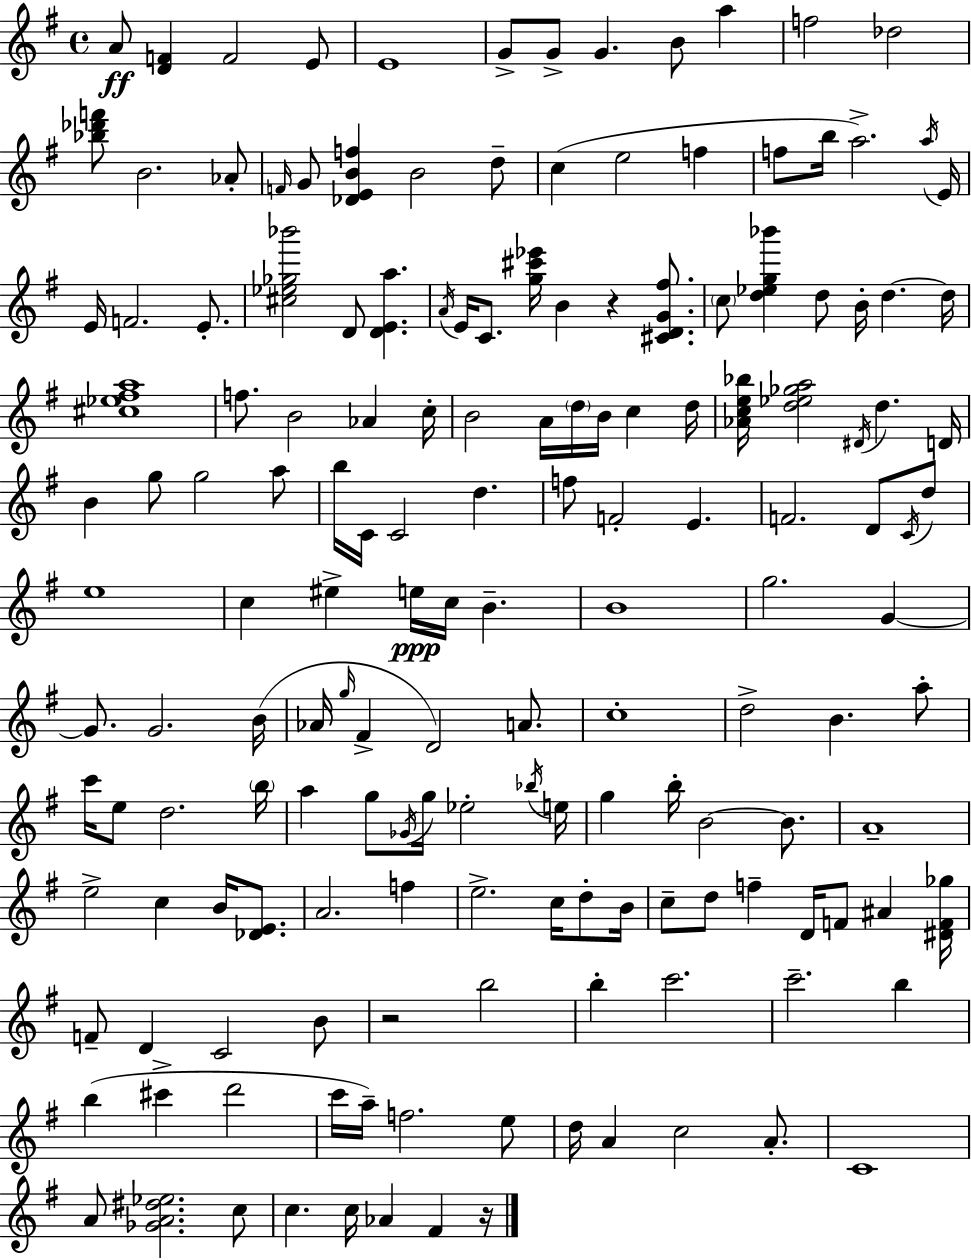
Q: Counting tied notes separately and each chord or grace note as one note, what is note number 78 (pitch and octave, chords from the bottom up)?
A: E5